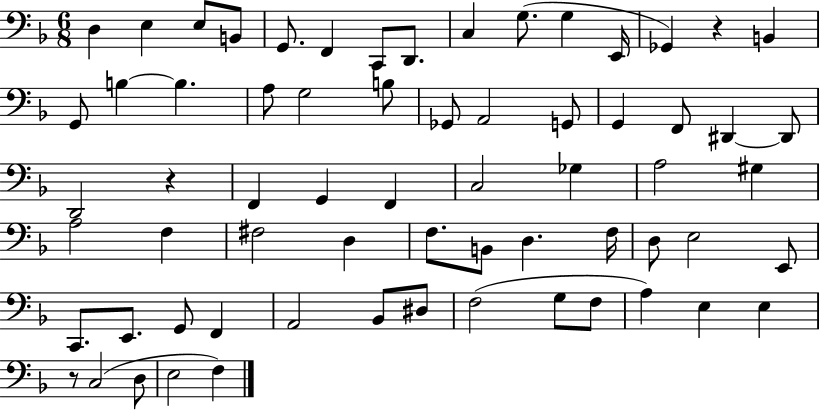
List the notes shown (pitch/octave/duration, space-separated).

D3/q E3/q E3/e B2/e G2/e. F2/q C2/e D2/e. C3/q G3/e. G3/q E2/s Gb2/q R/q B2/q G2/e B3/q B3/q. A3/e G3/h B3/e Gb2/e A2/h G2/e G2/q F2/e D#2/q D#2/e D2/h R/q F2/q G2/q F2/q C3/h Gb3/q A3/h G#3/q A3/h F3/q F#3/h D3/q F3/e. B2/e D3/q. F3/s D3/e E3/h E2/e C2/e. E2/e. G2/e F2/q A2/h Bb2/e D#3/e F3/h G3/e F3/e A3/q E3/q E3/q R/e C3/h D3/e E3/h F3/q